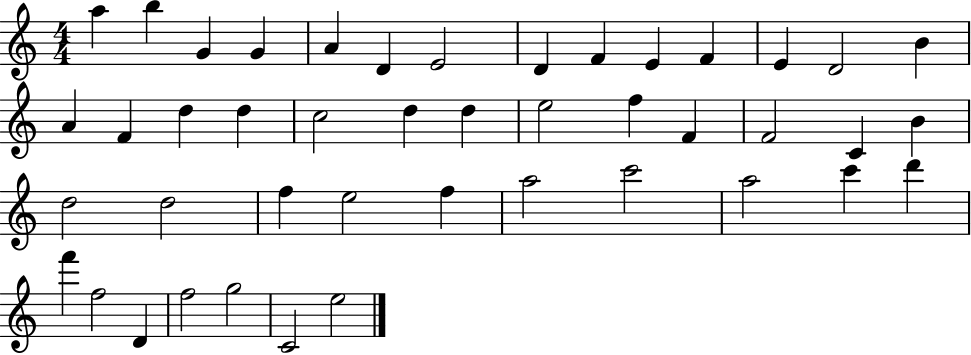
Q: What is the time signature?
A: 4/4